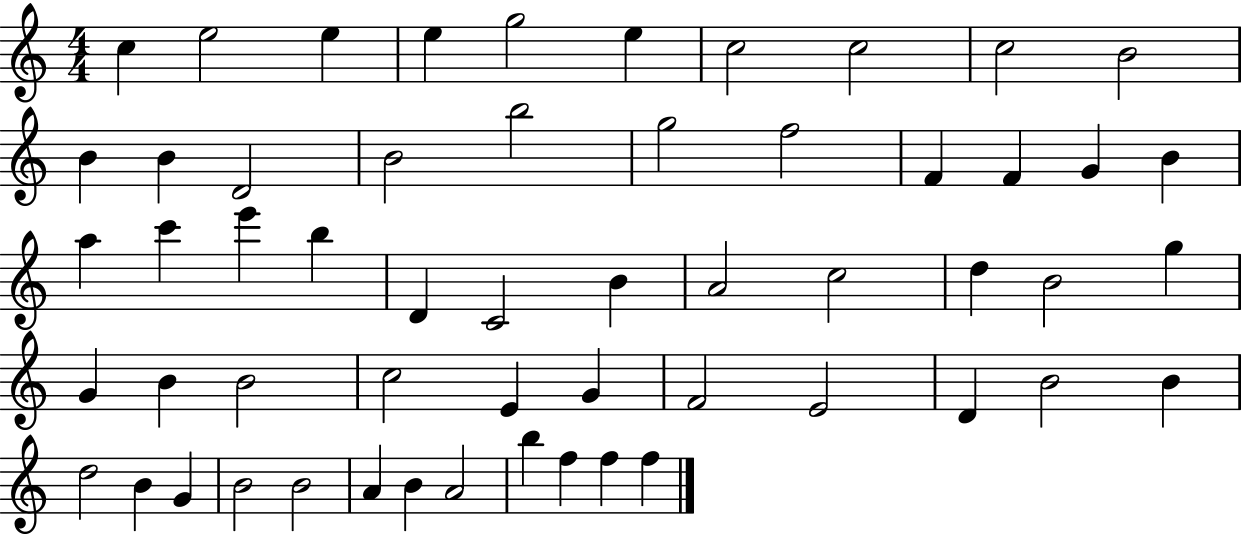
{
  \clef treble
  \numericTimeSignature
  \time 4/4
  \key c \major
  c''4 e''2 e''4 | e''4 g''2 e''4 | c''2 c''2 | c''2 b'2 | \break b'4 b'4 d'2 | b'2 b''2 | g''2 f''2 | f'4 f'4 g'4 b'4 | \break a''4 c'''4 e'''4 b''4 | d'4 c'2 b'4 | a'2 c''2 | d''4 b'2 g''4 | \break g'4 b'4 b'2 | c''2 e'4 g'4 | f'2 e'2 | d'4 b'2 b'4 | \break d''2 b'4 g'4 | b'2 b'2 | a'4 b'4 a'2 | b''4 f''4 f''4 f''4 | \break \bar "|."
}